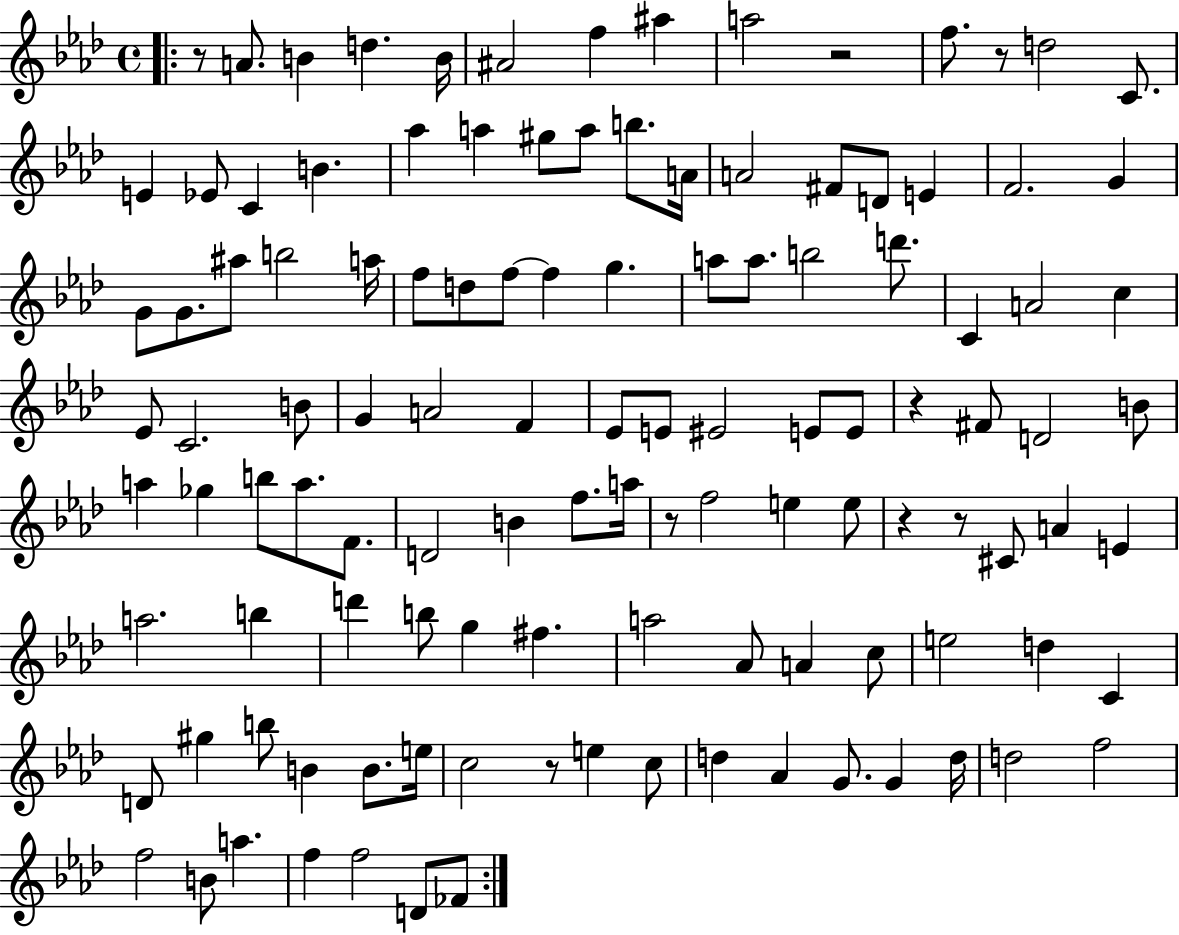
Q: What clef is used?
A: treble